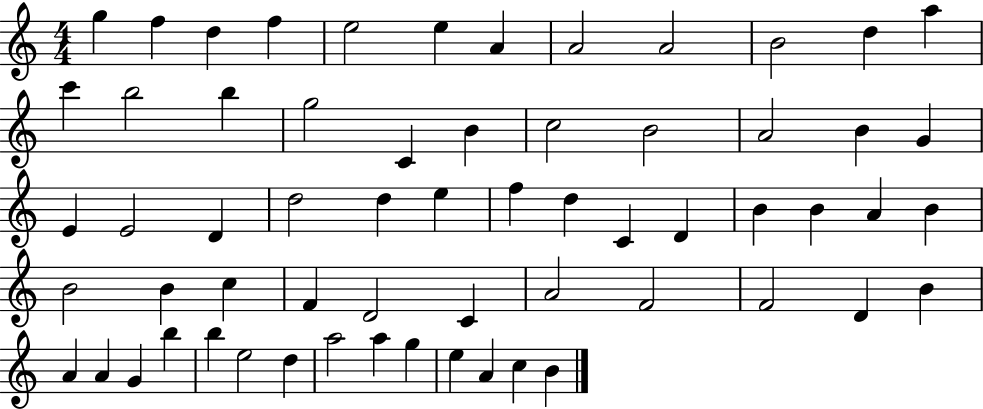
G5/q F5/q D5/q F5/q E5/h E5/q A4/q A4/h A4/h B4/h D5/q A5/q C6/q B5/h B5/q G5/h C4/q B4/q C5/h B4/h A4/h B4/q G4/q E4/q E4/h D4/q D5/h D5/q E5/q F5/q D5/q C4/q D4/q B4/q B4/q A4/q B4/q B4/h B4/q C5/q F4/q D4/h C4/q A4/h F4/h F4/h D4/q B4/q A4/q A4/q G4/q B5/q B5/q E5/h D5/q A5/h A5/q G5/q E5/q A4/q C5/q B4/q